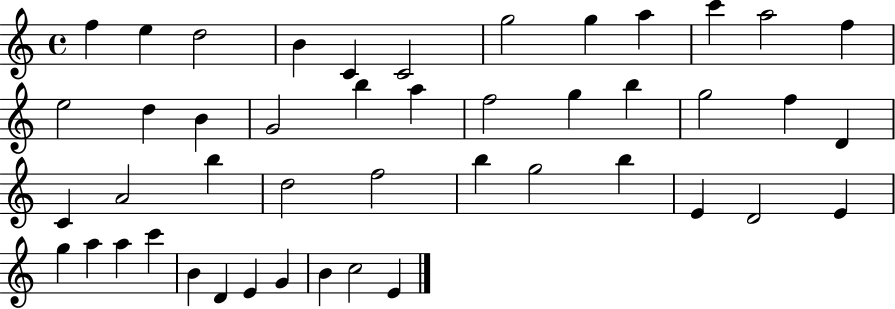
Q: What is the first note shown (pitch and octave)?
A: F5